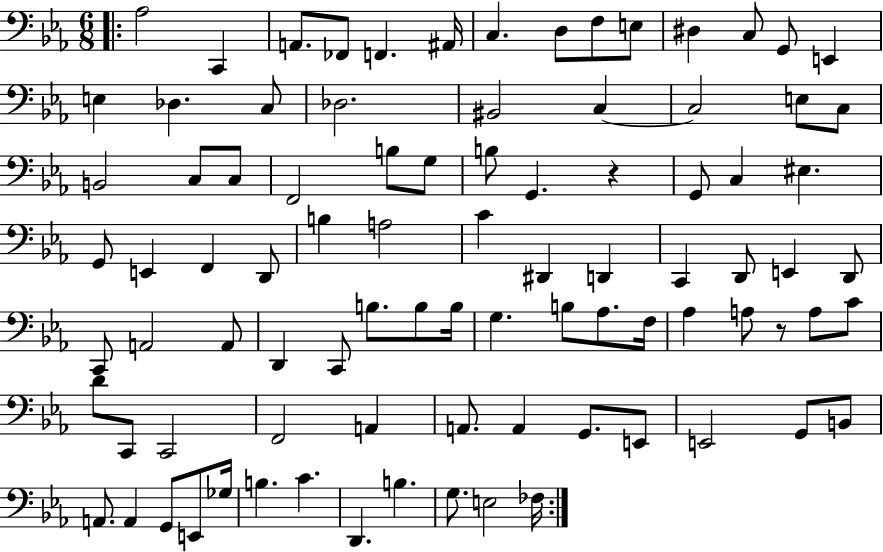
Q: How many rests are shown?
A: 2